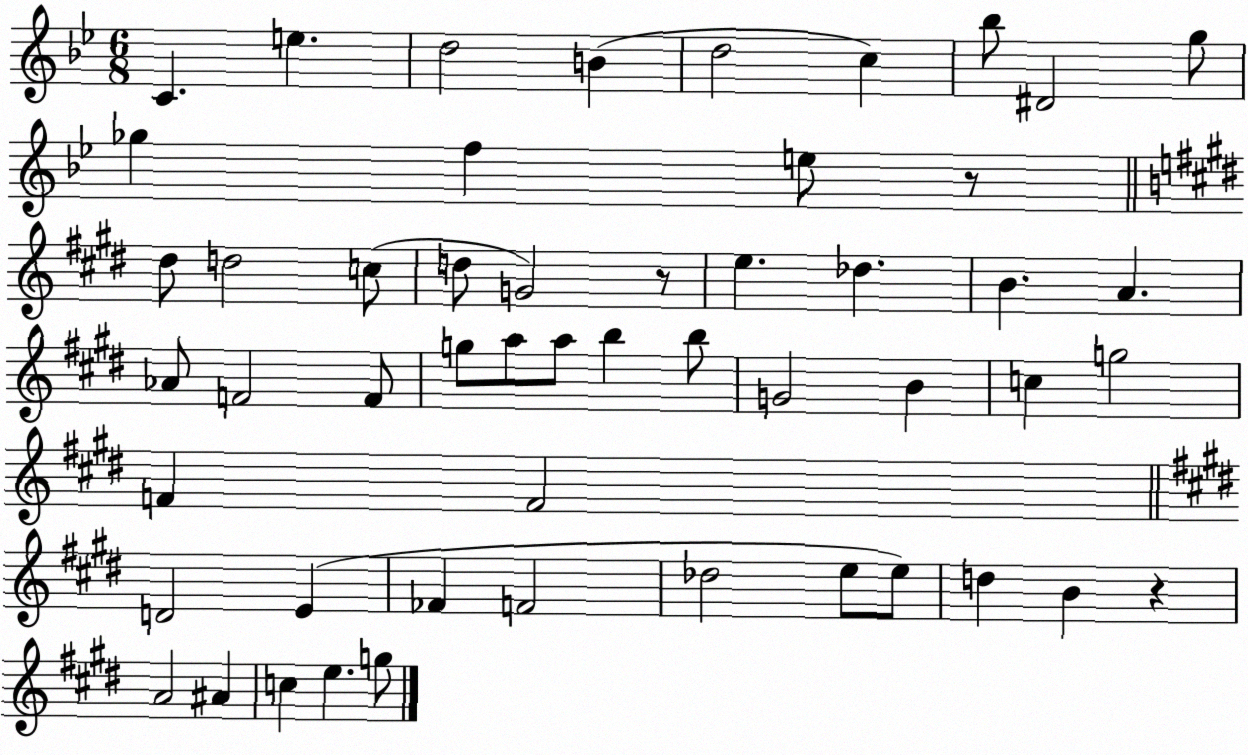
X:1
T:
M:6/8
L:1/8
K:Bb
C3 =e3 | d4 (=B2 | d4 c2) | b ^D4 g |
_g2 f2 =e z ||
K:E
d =d4 (=c | =d =G4) z | e3 _d3 | B3 A3 |
_A =F4 =F | =g a a b2 b | =G4 B2 | =c2 =g4 |
=F2 =F4 ||
K:E
=D4 (E2 | _F2 =F4 | _d4 e e) | =d2 B2 z2 |
A4 ^A2 | =c2 e3 =g |]